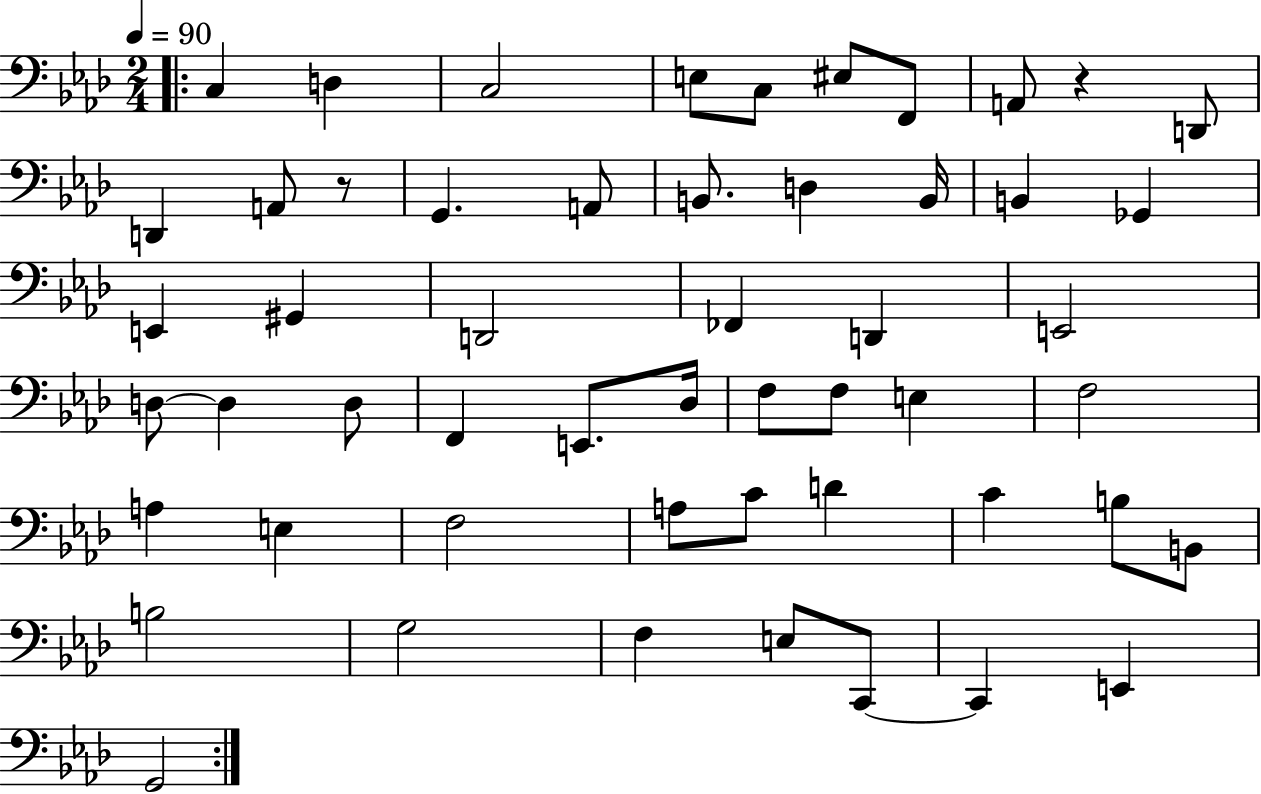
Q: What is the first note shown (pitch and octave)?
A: C3